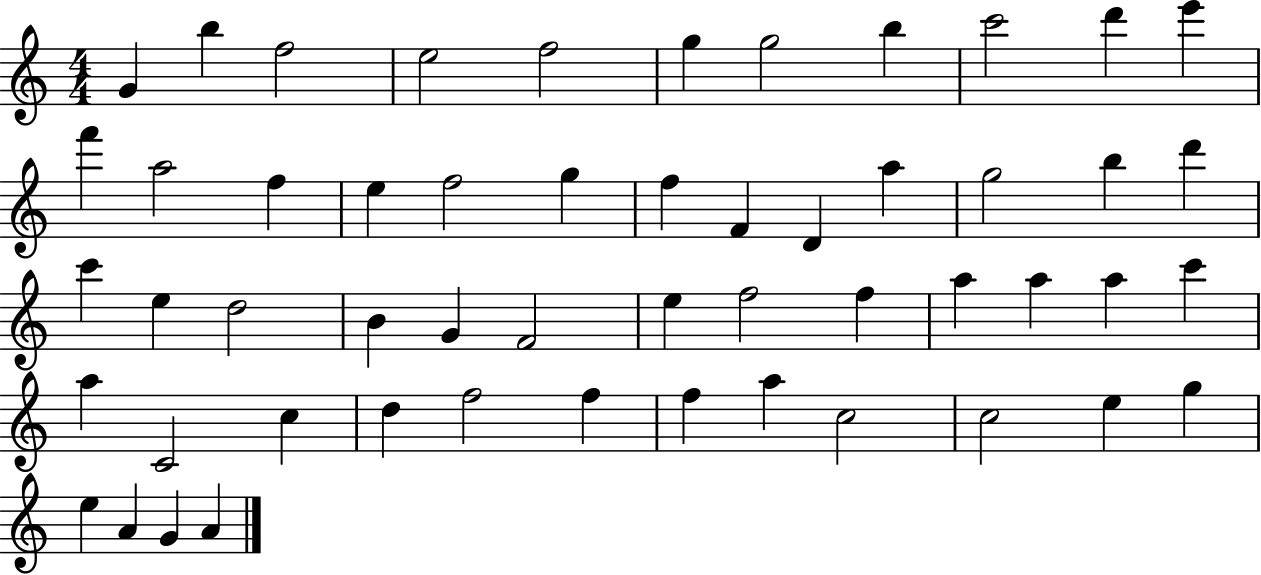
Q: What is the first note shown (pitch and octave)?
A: G4